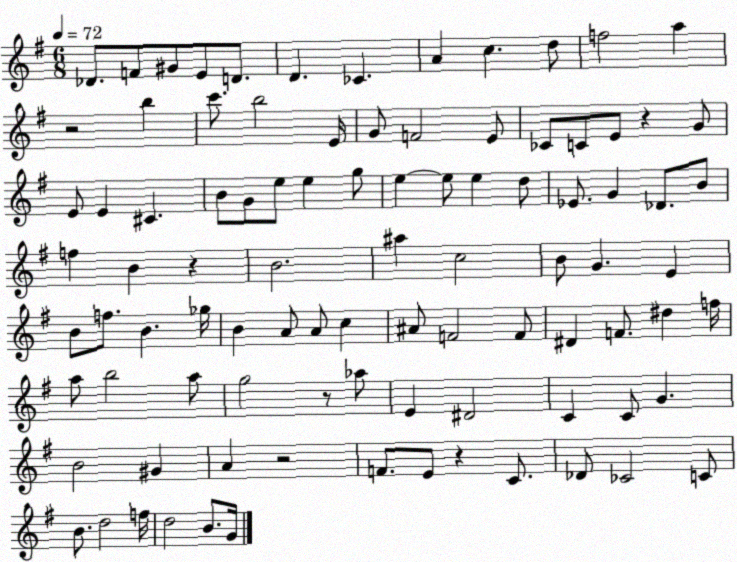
X:1
T:
M:6/8
L:1/8
Q:1/4=72
K:G
_D3/2 =F ^G E =D3/2 | D3 _C3 | A2 c3 d | =f4 a2 |
z4 b2 | c'3/2 b4 E/2 | G =F4 E | _C =C E z2 G |
E E2 ^C3 | B G e e2 g | e2- e e2 d | _E3/2 G2 _D3/2 B |
=f2 B2 z2 | B6 | ^a2 c4 | B G3 E2 |
B =f3/2 B3 _g/2 | B2 A A c2 | ^A =F4 =F | ^D2 =F3/2 ^d2 =f/2 |
a b4 a | g4 z _a | E2 ^D4 | C2 C G3 |
B4 ^G2 | A2 z4 | =F3/2 E z2 C3/2 | _D _C4 =C |
B3/2 d4 =f/2 | d4 B3/2 G/2 |]